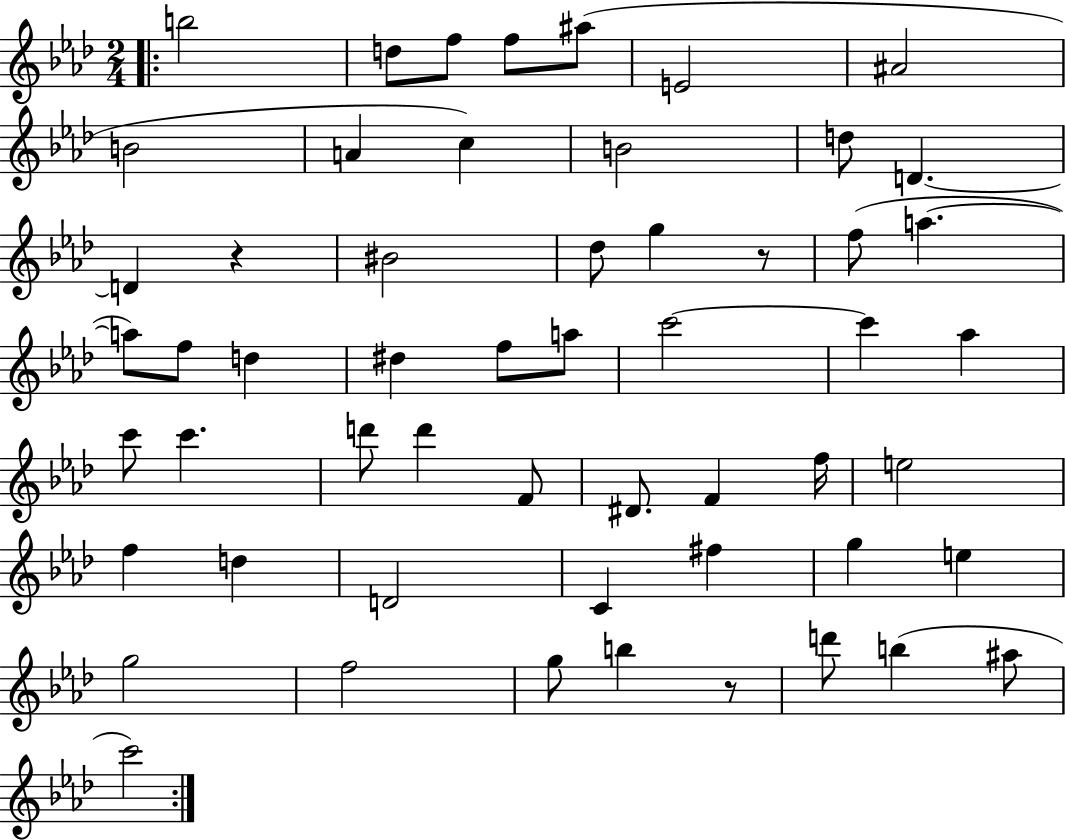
B5/h D5/e F5/e F5/e A#5/e E4/h A#4/h B4/h A4/q C5/q B4/h D5/e D4/q. D4/q R/q B#4/h Db5/e G5/q R/e F5/e A5/q. A5/e F5/e D5/q D#5/q F5/e A5/e C6/h C6/q Ab5/q C6/e C6/q. D6/e D6/q F4/e D#4/e. F4/q F5/s E5/h F5/q D5/q D4/h C4/q F#5/q G5/q E5/q G5/h F5/h G5/e B5/q R/e D6/e B5/q A#5/e C6/h